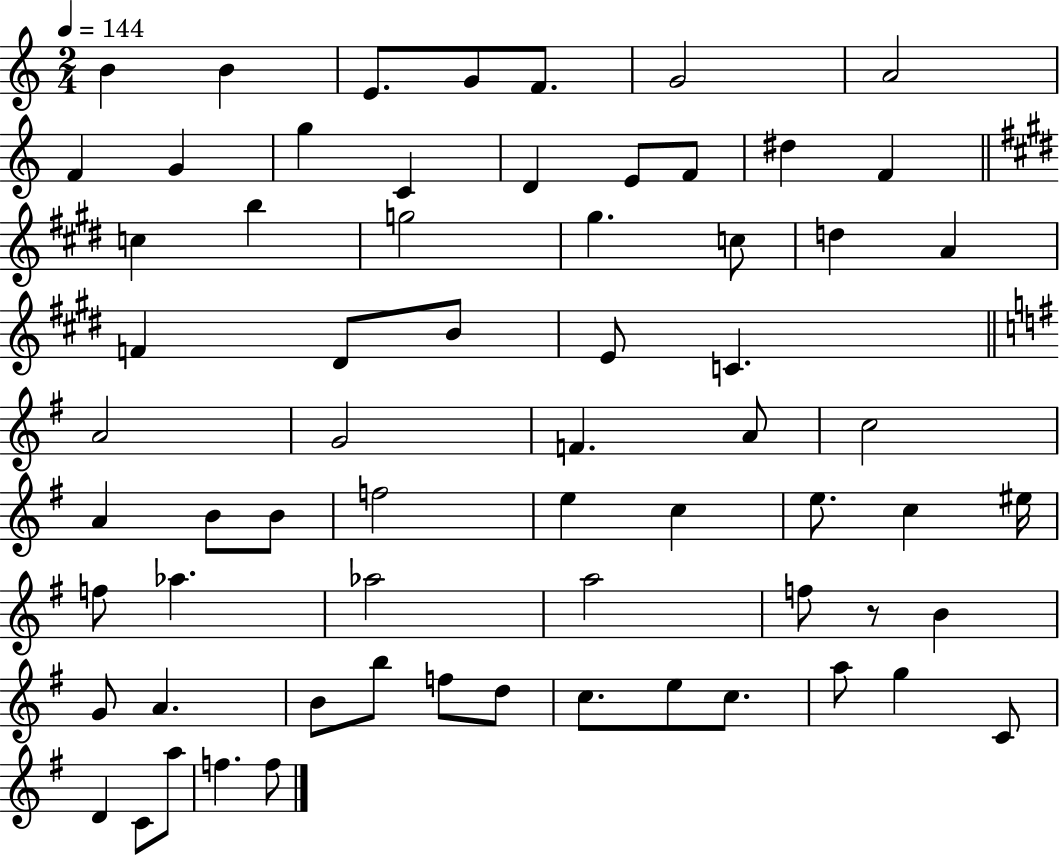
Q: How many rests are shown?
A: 1